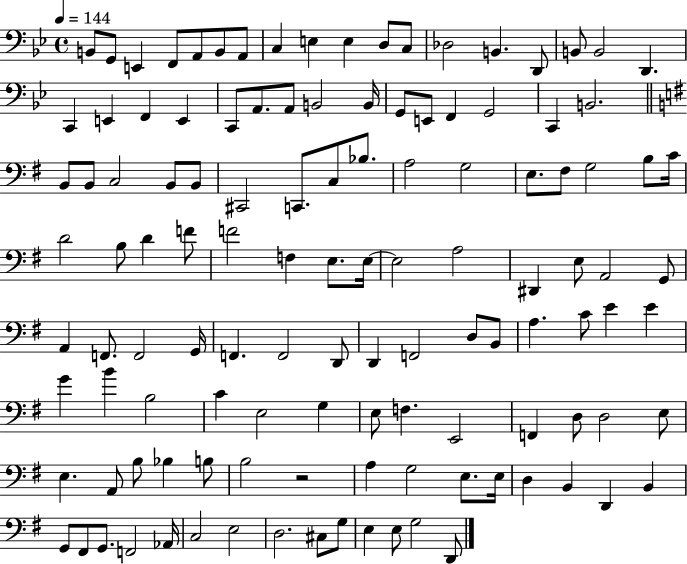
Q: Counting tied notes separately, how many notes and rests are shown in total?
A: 120